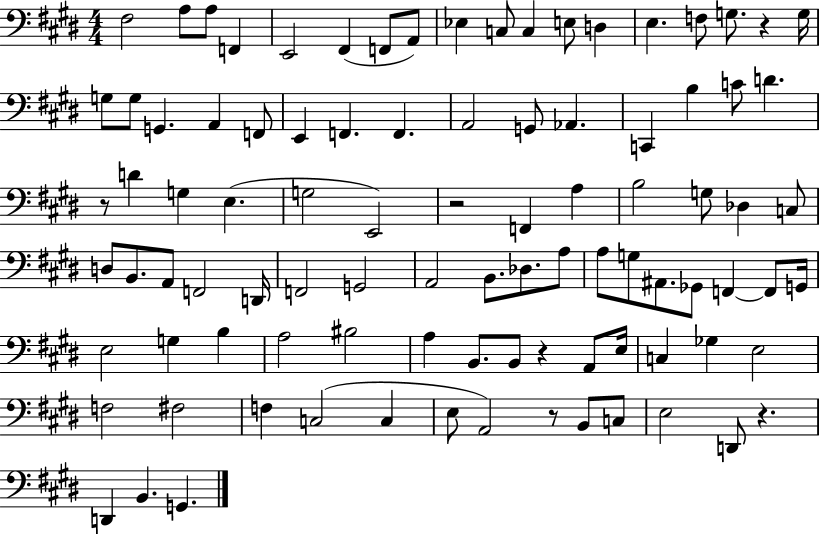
F#3/h A3/e A3/e F2/q E2/h F#2/q F2/e A2/e Eb3/q C3/e C3/q E3/e D3/q E3/q. F3/e G3/e. R/q G3/s G3/e G3/e G2/q. A2/q F2/e E2/q F2/q. F2/q. A2/h G2/e Ab2/q. C2/q B3/q C4/e D4/q. R/e D4/q G3/q E3/q. G3/h E2/h R/h F2/q A3/q B3/h G3/e Db3/q C3/e D3/e B2/e. A2/e F2/h D2/s F2/h G2/h A2/h B2/e. Db3/e. A3/e A3/e G3/e A#2/e. Gb2/e F2/q F2/e G2/s E3/h G3/q B3/q A3/h B#3/h A3/q B2/e. B2/e R/q A2/e E3/s C3/q Gb3/q E3/h F3/h F#3/h F3/q C3/h C3/q E3/e A2/h R/e B2/e C3/e E3/h D2/e R/q. D2/q B2/q. G2/q.